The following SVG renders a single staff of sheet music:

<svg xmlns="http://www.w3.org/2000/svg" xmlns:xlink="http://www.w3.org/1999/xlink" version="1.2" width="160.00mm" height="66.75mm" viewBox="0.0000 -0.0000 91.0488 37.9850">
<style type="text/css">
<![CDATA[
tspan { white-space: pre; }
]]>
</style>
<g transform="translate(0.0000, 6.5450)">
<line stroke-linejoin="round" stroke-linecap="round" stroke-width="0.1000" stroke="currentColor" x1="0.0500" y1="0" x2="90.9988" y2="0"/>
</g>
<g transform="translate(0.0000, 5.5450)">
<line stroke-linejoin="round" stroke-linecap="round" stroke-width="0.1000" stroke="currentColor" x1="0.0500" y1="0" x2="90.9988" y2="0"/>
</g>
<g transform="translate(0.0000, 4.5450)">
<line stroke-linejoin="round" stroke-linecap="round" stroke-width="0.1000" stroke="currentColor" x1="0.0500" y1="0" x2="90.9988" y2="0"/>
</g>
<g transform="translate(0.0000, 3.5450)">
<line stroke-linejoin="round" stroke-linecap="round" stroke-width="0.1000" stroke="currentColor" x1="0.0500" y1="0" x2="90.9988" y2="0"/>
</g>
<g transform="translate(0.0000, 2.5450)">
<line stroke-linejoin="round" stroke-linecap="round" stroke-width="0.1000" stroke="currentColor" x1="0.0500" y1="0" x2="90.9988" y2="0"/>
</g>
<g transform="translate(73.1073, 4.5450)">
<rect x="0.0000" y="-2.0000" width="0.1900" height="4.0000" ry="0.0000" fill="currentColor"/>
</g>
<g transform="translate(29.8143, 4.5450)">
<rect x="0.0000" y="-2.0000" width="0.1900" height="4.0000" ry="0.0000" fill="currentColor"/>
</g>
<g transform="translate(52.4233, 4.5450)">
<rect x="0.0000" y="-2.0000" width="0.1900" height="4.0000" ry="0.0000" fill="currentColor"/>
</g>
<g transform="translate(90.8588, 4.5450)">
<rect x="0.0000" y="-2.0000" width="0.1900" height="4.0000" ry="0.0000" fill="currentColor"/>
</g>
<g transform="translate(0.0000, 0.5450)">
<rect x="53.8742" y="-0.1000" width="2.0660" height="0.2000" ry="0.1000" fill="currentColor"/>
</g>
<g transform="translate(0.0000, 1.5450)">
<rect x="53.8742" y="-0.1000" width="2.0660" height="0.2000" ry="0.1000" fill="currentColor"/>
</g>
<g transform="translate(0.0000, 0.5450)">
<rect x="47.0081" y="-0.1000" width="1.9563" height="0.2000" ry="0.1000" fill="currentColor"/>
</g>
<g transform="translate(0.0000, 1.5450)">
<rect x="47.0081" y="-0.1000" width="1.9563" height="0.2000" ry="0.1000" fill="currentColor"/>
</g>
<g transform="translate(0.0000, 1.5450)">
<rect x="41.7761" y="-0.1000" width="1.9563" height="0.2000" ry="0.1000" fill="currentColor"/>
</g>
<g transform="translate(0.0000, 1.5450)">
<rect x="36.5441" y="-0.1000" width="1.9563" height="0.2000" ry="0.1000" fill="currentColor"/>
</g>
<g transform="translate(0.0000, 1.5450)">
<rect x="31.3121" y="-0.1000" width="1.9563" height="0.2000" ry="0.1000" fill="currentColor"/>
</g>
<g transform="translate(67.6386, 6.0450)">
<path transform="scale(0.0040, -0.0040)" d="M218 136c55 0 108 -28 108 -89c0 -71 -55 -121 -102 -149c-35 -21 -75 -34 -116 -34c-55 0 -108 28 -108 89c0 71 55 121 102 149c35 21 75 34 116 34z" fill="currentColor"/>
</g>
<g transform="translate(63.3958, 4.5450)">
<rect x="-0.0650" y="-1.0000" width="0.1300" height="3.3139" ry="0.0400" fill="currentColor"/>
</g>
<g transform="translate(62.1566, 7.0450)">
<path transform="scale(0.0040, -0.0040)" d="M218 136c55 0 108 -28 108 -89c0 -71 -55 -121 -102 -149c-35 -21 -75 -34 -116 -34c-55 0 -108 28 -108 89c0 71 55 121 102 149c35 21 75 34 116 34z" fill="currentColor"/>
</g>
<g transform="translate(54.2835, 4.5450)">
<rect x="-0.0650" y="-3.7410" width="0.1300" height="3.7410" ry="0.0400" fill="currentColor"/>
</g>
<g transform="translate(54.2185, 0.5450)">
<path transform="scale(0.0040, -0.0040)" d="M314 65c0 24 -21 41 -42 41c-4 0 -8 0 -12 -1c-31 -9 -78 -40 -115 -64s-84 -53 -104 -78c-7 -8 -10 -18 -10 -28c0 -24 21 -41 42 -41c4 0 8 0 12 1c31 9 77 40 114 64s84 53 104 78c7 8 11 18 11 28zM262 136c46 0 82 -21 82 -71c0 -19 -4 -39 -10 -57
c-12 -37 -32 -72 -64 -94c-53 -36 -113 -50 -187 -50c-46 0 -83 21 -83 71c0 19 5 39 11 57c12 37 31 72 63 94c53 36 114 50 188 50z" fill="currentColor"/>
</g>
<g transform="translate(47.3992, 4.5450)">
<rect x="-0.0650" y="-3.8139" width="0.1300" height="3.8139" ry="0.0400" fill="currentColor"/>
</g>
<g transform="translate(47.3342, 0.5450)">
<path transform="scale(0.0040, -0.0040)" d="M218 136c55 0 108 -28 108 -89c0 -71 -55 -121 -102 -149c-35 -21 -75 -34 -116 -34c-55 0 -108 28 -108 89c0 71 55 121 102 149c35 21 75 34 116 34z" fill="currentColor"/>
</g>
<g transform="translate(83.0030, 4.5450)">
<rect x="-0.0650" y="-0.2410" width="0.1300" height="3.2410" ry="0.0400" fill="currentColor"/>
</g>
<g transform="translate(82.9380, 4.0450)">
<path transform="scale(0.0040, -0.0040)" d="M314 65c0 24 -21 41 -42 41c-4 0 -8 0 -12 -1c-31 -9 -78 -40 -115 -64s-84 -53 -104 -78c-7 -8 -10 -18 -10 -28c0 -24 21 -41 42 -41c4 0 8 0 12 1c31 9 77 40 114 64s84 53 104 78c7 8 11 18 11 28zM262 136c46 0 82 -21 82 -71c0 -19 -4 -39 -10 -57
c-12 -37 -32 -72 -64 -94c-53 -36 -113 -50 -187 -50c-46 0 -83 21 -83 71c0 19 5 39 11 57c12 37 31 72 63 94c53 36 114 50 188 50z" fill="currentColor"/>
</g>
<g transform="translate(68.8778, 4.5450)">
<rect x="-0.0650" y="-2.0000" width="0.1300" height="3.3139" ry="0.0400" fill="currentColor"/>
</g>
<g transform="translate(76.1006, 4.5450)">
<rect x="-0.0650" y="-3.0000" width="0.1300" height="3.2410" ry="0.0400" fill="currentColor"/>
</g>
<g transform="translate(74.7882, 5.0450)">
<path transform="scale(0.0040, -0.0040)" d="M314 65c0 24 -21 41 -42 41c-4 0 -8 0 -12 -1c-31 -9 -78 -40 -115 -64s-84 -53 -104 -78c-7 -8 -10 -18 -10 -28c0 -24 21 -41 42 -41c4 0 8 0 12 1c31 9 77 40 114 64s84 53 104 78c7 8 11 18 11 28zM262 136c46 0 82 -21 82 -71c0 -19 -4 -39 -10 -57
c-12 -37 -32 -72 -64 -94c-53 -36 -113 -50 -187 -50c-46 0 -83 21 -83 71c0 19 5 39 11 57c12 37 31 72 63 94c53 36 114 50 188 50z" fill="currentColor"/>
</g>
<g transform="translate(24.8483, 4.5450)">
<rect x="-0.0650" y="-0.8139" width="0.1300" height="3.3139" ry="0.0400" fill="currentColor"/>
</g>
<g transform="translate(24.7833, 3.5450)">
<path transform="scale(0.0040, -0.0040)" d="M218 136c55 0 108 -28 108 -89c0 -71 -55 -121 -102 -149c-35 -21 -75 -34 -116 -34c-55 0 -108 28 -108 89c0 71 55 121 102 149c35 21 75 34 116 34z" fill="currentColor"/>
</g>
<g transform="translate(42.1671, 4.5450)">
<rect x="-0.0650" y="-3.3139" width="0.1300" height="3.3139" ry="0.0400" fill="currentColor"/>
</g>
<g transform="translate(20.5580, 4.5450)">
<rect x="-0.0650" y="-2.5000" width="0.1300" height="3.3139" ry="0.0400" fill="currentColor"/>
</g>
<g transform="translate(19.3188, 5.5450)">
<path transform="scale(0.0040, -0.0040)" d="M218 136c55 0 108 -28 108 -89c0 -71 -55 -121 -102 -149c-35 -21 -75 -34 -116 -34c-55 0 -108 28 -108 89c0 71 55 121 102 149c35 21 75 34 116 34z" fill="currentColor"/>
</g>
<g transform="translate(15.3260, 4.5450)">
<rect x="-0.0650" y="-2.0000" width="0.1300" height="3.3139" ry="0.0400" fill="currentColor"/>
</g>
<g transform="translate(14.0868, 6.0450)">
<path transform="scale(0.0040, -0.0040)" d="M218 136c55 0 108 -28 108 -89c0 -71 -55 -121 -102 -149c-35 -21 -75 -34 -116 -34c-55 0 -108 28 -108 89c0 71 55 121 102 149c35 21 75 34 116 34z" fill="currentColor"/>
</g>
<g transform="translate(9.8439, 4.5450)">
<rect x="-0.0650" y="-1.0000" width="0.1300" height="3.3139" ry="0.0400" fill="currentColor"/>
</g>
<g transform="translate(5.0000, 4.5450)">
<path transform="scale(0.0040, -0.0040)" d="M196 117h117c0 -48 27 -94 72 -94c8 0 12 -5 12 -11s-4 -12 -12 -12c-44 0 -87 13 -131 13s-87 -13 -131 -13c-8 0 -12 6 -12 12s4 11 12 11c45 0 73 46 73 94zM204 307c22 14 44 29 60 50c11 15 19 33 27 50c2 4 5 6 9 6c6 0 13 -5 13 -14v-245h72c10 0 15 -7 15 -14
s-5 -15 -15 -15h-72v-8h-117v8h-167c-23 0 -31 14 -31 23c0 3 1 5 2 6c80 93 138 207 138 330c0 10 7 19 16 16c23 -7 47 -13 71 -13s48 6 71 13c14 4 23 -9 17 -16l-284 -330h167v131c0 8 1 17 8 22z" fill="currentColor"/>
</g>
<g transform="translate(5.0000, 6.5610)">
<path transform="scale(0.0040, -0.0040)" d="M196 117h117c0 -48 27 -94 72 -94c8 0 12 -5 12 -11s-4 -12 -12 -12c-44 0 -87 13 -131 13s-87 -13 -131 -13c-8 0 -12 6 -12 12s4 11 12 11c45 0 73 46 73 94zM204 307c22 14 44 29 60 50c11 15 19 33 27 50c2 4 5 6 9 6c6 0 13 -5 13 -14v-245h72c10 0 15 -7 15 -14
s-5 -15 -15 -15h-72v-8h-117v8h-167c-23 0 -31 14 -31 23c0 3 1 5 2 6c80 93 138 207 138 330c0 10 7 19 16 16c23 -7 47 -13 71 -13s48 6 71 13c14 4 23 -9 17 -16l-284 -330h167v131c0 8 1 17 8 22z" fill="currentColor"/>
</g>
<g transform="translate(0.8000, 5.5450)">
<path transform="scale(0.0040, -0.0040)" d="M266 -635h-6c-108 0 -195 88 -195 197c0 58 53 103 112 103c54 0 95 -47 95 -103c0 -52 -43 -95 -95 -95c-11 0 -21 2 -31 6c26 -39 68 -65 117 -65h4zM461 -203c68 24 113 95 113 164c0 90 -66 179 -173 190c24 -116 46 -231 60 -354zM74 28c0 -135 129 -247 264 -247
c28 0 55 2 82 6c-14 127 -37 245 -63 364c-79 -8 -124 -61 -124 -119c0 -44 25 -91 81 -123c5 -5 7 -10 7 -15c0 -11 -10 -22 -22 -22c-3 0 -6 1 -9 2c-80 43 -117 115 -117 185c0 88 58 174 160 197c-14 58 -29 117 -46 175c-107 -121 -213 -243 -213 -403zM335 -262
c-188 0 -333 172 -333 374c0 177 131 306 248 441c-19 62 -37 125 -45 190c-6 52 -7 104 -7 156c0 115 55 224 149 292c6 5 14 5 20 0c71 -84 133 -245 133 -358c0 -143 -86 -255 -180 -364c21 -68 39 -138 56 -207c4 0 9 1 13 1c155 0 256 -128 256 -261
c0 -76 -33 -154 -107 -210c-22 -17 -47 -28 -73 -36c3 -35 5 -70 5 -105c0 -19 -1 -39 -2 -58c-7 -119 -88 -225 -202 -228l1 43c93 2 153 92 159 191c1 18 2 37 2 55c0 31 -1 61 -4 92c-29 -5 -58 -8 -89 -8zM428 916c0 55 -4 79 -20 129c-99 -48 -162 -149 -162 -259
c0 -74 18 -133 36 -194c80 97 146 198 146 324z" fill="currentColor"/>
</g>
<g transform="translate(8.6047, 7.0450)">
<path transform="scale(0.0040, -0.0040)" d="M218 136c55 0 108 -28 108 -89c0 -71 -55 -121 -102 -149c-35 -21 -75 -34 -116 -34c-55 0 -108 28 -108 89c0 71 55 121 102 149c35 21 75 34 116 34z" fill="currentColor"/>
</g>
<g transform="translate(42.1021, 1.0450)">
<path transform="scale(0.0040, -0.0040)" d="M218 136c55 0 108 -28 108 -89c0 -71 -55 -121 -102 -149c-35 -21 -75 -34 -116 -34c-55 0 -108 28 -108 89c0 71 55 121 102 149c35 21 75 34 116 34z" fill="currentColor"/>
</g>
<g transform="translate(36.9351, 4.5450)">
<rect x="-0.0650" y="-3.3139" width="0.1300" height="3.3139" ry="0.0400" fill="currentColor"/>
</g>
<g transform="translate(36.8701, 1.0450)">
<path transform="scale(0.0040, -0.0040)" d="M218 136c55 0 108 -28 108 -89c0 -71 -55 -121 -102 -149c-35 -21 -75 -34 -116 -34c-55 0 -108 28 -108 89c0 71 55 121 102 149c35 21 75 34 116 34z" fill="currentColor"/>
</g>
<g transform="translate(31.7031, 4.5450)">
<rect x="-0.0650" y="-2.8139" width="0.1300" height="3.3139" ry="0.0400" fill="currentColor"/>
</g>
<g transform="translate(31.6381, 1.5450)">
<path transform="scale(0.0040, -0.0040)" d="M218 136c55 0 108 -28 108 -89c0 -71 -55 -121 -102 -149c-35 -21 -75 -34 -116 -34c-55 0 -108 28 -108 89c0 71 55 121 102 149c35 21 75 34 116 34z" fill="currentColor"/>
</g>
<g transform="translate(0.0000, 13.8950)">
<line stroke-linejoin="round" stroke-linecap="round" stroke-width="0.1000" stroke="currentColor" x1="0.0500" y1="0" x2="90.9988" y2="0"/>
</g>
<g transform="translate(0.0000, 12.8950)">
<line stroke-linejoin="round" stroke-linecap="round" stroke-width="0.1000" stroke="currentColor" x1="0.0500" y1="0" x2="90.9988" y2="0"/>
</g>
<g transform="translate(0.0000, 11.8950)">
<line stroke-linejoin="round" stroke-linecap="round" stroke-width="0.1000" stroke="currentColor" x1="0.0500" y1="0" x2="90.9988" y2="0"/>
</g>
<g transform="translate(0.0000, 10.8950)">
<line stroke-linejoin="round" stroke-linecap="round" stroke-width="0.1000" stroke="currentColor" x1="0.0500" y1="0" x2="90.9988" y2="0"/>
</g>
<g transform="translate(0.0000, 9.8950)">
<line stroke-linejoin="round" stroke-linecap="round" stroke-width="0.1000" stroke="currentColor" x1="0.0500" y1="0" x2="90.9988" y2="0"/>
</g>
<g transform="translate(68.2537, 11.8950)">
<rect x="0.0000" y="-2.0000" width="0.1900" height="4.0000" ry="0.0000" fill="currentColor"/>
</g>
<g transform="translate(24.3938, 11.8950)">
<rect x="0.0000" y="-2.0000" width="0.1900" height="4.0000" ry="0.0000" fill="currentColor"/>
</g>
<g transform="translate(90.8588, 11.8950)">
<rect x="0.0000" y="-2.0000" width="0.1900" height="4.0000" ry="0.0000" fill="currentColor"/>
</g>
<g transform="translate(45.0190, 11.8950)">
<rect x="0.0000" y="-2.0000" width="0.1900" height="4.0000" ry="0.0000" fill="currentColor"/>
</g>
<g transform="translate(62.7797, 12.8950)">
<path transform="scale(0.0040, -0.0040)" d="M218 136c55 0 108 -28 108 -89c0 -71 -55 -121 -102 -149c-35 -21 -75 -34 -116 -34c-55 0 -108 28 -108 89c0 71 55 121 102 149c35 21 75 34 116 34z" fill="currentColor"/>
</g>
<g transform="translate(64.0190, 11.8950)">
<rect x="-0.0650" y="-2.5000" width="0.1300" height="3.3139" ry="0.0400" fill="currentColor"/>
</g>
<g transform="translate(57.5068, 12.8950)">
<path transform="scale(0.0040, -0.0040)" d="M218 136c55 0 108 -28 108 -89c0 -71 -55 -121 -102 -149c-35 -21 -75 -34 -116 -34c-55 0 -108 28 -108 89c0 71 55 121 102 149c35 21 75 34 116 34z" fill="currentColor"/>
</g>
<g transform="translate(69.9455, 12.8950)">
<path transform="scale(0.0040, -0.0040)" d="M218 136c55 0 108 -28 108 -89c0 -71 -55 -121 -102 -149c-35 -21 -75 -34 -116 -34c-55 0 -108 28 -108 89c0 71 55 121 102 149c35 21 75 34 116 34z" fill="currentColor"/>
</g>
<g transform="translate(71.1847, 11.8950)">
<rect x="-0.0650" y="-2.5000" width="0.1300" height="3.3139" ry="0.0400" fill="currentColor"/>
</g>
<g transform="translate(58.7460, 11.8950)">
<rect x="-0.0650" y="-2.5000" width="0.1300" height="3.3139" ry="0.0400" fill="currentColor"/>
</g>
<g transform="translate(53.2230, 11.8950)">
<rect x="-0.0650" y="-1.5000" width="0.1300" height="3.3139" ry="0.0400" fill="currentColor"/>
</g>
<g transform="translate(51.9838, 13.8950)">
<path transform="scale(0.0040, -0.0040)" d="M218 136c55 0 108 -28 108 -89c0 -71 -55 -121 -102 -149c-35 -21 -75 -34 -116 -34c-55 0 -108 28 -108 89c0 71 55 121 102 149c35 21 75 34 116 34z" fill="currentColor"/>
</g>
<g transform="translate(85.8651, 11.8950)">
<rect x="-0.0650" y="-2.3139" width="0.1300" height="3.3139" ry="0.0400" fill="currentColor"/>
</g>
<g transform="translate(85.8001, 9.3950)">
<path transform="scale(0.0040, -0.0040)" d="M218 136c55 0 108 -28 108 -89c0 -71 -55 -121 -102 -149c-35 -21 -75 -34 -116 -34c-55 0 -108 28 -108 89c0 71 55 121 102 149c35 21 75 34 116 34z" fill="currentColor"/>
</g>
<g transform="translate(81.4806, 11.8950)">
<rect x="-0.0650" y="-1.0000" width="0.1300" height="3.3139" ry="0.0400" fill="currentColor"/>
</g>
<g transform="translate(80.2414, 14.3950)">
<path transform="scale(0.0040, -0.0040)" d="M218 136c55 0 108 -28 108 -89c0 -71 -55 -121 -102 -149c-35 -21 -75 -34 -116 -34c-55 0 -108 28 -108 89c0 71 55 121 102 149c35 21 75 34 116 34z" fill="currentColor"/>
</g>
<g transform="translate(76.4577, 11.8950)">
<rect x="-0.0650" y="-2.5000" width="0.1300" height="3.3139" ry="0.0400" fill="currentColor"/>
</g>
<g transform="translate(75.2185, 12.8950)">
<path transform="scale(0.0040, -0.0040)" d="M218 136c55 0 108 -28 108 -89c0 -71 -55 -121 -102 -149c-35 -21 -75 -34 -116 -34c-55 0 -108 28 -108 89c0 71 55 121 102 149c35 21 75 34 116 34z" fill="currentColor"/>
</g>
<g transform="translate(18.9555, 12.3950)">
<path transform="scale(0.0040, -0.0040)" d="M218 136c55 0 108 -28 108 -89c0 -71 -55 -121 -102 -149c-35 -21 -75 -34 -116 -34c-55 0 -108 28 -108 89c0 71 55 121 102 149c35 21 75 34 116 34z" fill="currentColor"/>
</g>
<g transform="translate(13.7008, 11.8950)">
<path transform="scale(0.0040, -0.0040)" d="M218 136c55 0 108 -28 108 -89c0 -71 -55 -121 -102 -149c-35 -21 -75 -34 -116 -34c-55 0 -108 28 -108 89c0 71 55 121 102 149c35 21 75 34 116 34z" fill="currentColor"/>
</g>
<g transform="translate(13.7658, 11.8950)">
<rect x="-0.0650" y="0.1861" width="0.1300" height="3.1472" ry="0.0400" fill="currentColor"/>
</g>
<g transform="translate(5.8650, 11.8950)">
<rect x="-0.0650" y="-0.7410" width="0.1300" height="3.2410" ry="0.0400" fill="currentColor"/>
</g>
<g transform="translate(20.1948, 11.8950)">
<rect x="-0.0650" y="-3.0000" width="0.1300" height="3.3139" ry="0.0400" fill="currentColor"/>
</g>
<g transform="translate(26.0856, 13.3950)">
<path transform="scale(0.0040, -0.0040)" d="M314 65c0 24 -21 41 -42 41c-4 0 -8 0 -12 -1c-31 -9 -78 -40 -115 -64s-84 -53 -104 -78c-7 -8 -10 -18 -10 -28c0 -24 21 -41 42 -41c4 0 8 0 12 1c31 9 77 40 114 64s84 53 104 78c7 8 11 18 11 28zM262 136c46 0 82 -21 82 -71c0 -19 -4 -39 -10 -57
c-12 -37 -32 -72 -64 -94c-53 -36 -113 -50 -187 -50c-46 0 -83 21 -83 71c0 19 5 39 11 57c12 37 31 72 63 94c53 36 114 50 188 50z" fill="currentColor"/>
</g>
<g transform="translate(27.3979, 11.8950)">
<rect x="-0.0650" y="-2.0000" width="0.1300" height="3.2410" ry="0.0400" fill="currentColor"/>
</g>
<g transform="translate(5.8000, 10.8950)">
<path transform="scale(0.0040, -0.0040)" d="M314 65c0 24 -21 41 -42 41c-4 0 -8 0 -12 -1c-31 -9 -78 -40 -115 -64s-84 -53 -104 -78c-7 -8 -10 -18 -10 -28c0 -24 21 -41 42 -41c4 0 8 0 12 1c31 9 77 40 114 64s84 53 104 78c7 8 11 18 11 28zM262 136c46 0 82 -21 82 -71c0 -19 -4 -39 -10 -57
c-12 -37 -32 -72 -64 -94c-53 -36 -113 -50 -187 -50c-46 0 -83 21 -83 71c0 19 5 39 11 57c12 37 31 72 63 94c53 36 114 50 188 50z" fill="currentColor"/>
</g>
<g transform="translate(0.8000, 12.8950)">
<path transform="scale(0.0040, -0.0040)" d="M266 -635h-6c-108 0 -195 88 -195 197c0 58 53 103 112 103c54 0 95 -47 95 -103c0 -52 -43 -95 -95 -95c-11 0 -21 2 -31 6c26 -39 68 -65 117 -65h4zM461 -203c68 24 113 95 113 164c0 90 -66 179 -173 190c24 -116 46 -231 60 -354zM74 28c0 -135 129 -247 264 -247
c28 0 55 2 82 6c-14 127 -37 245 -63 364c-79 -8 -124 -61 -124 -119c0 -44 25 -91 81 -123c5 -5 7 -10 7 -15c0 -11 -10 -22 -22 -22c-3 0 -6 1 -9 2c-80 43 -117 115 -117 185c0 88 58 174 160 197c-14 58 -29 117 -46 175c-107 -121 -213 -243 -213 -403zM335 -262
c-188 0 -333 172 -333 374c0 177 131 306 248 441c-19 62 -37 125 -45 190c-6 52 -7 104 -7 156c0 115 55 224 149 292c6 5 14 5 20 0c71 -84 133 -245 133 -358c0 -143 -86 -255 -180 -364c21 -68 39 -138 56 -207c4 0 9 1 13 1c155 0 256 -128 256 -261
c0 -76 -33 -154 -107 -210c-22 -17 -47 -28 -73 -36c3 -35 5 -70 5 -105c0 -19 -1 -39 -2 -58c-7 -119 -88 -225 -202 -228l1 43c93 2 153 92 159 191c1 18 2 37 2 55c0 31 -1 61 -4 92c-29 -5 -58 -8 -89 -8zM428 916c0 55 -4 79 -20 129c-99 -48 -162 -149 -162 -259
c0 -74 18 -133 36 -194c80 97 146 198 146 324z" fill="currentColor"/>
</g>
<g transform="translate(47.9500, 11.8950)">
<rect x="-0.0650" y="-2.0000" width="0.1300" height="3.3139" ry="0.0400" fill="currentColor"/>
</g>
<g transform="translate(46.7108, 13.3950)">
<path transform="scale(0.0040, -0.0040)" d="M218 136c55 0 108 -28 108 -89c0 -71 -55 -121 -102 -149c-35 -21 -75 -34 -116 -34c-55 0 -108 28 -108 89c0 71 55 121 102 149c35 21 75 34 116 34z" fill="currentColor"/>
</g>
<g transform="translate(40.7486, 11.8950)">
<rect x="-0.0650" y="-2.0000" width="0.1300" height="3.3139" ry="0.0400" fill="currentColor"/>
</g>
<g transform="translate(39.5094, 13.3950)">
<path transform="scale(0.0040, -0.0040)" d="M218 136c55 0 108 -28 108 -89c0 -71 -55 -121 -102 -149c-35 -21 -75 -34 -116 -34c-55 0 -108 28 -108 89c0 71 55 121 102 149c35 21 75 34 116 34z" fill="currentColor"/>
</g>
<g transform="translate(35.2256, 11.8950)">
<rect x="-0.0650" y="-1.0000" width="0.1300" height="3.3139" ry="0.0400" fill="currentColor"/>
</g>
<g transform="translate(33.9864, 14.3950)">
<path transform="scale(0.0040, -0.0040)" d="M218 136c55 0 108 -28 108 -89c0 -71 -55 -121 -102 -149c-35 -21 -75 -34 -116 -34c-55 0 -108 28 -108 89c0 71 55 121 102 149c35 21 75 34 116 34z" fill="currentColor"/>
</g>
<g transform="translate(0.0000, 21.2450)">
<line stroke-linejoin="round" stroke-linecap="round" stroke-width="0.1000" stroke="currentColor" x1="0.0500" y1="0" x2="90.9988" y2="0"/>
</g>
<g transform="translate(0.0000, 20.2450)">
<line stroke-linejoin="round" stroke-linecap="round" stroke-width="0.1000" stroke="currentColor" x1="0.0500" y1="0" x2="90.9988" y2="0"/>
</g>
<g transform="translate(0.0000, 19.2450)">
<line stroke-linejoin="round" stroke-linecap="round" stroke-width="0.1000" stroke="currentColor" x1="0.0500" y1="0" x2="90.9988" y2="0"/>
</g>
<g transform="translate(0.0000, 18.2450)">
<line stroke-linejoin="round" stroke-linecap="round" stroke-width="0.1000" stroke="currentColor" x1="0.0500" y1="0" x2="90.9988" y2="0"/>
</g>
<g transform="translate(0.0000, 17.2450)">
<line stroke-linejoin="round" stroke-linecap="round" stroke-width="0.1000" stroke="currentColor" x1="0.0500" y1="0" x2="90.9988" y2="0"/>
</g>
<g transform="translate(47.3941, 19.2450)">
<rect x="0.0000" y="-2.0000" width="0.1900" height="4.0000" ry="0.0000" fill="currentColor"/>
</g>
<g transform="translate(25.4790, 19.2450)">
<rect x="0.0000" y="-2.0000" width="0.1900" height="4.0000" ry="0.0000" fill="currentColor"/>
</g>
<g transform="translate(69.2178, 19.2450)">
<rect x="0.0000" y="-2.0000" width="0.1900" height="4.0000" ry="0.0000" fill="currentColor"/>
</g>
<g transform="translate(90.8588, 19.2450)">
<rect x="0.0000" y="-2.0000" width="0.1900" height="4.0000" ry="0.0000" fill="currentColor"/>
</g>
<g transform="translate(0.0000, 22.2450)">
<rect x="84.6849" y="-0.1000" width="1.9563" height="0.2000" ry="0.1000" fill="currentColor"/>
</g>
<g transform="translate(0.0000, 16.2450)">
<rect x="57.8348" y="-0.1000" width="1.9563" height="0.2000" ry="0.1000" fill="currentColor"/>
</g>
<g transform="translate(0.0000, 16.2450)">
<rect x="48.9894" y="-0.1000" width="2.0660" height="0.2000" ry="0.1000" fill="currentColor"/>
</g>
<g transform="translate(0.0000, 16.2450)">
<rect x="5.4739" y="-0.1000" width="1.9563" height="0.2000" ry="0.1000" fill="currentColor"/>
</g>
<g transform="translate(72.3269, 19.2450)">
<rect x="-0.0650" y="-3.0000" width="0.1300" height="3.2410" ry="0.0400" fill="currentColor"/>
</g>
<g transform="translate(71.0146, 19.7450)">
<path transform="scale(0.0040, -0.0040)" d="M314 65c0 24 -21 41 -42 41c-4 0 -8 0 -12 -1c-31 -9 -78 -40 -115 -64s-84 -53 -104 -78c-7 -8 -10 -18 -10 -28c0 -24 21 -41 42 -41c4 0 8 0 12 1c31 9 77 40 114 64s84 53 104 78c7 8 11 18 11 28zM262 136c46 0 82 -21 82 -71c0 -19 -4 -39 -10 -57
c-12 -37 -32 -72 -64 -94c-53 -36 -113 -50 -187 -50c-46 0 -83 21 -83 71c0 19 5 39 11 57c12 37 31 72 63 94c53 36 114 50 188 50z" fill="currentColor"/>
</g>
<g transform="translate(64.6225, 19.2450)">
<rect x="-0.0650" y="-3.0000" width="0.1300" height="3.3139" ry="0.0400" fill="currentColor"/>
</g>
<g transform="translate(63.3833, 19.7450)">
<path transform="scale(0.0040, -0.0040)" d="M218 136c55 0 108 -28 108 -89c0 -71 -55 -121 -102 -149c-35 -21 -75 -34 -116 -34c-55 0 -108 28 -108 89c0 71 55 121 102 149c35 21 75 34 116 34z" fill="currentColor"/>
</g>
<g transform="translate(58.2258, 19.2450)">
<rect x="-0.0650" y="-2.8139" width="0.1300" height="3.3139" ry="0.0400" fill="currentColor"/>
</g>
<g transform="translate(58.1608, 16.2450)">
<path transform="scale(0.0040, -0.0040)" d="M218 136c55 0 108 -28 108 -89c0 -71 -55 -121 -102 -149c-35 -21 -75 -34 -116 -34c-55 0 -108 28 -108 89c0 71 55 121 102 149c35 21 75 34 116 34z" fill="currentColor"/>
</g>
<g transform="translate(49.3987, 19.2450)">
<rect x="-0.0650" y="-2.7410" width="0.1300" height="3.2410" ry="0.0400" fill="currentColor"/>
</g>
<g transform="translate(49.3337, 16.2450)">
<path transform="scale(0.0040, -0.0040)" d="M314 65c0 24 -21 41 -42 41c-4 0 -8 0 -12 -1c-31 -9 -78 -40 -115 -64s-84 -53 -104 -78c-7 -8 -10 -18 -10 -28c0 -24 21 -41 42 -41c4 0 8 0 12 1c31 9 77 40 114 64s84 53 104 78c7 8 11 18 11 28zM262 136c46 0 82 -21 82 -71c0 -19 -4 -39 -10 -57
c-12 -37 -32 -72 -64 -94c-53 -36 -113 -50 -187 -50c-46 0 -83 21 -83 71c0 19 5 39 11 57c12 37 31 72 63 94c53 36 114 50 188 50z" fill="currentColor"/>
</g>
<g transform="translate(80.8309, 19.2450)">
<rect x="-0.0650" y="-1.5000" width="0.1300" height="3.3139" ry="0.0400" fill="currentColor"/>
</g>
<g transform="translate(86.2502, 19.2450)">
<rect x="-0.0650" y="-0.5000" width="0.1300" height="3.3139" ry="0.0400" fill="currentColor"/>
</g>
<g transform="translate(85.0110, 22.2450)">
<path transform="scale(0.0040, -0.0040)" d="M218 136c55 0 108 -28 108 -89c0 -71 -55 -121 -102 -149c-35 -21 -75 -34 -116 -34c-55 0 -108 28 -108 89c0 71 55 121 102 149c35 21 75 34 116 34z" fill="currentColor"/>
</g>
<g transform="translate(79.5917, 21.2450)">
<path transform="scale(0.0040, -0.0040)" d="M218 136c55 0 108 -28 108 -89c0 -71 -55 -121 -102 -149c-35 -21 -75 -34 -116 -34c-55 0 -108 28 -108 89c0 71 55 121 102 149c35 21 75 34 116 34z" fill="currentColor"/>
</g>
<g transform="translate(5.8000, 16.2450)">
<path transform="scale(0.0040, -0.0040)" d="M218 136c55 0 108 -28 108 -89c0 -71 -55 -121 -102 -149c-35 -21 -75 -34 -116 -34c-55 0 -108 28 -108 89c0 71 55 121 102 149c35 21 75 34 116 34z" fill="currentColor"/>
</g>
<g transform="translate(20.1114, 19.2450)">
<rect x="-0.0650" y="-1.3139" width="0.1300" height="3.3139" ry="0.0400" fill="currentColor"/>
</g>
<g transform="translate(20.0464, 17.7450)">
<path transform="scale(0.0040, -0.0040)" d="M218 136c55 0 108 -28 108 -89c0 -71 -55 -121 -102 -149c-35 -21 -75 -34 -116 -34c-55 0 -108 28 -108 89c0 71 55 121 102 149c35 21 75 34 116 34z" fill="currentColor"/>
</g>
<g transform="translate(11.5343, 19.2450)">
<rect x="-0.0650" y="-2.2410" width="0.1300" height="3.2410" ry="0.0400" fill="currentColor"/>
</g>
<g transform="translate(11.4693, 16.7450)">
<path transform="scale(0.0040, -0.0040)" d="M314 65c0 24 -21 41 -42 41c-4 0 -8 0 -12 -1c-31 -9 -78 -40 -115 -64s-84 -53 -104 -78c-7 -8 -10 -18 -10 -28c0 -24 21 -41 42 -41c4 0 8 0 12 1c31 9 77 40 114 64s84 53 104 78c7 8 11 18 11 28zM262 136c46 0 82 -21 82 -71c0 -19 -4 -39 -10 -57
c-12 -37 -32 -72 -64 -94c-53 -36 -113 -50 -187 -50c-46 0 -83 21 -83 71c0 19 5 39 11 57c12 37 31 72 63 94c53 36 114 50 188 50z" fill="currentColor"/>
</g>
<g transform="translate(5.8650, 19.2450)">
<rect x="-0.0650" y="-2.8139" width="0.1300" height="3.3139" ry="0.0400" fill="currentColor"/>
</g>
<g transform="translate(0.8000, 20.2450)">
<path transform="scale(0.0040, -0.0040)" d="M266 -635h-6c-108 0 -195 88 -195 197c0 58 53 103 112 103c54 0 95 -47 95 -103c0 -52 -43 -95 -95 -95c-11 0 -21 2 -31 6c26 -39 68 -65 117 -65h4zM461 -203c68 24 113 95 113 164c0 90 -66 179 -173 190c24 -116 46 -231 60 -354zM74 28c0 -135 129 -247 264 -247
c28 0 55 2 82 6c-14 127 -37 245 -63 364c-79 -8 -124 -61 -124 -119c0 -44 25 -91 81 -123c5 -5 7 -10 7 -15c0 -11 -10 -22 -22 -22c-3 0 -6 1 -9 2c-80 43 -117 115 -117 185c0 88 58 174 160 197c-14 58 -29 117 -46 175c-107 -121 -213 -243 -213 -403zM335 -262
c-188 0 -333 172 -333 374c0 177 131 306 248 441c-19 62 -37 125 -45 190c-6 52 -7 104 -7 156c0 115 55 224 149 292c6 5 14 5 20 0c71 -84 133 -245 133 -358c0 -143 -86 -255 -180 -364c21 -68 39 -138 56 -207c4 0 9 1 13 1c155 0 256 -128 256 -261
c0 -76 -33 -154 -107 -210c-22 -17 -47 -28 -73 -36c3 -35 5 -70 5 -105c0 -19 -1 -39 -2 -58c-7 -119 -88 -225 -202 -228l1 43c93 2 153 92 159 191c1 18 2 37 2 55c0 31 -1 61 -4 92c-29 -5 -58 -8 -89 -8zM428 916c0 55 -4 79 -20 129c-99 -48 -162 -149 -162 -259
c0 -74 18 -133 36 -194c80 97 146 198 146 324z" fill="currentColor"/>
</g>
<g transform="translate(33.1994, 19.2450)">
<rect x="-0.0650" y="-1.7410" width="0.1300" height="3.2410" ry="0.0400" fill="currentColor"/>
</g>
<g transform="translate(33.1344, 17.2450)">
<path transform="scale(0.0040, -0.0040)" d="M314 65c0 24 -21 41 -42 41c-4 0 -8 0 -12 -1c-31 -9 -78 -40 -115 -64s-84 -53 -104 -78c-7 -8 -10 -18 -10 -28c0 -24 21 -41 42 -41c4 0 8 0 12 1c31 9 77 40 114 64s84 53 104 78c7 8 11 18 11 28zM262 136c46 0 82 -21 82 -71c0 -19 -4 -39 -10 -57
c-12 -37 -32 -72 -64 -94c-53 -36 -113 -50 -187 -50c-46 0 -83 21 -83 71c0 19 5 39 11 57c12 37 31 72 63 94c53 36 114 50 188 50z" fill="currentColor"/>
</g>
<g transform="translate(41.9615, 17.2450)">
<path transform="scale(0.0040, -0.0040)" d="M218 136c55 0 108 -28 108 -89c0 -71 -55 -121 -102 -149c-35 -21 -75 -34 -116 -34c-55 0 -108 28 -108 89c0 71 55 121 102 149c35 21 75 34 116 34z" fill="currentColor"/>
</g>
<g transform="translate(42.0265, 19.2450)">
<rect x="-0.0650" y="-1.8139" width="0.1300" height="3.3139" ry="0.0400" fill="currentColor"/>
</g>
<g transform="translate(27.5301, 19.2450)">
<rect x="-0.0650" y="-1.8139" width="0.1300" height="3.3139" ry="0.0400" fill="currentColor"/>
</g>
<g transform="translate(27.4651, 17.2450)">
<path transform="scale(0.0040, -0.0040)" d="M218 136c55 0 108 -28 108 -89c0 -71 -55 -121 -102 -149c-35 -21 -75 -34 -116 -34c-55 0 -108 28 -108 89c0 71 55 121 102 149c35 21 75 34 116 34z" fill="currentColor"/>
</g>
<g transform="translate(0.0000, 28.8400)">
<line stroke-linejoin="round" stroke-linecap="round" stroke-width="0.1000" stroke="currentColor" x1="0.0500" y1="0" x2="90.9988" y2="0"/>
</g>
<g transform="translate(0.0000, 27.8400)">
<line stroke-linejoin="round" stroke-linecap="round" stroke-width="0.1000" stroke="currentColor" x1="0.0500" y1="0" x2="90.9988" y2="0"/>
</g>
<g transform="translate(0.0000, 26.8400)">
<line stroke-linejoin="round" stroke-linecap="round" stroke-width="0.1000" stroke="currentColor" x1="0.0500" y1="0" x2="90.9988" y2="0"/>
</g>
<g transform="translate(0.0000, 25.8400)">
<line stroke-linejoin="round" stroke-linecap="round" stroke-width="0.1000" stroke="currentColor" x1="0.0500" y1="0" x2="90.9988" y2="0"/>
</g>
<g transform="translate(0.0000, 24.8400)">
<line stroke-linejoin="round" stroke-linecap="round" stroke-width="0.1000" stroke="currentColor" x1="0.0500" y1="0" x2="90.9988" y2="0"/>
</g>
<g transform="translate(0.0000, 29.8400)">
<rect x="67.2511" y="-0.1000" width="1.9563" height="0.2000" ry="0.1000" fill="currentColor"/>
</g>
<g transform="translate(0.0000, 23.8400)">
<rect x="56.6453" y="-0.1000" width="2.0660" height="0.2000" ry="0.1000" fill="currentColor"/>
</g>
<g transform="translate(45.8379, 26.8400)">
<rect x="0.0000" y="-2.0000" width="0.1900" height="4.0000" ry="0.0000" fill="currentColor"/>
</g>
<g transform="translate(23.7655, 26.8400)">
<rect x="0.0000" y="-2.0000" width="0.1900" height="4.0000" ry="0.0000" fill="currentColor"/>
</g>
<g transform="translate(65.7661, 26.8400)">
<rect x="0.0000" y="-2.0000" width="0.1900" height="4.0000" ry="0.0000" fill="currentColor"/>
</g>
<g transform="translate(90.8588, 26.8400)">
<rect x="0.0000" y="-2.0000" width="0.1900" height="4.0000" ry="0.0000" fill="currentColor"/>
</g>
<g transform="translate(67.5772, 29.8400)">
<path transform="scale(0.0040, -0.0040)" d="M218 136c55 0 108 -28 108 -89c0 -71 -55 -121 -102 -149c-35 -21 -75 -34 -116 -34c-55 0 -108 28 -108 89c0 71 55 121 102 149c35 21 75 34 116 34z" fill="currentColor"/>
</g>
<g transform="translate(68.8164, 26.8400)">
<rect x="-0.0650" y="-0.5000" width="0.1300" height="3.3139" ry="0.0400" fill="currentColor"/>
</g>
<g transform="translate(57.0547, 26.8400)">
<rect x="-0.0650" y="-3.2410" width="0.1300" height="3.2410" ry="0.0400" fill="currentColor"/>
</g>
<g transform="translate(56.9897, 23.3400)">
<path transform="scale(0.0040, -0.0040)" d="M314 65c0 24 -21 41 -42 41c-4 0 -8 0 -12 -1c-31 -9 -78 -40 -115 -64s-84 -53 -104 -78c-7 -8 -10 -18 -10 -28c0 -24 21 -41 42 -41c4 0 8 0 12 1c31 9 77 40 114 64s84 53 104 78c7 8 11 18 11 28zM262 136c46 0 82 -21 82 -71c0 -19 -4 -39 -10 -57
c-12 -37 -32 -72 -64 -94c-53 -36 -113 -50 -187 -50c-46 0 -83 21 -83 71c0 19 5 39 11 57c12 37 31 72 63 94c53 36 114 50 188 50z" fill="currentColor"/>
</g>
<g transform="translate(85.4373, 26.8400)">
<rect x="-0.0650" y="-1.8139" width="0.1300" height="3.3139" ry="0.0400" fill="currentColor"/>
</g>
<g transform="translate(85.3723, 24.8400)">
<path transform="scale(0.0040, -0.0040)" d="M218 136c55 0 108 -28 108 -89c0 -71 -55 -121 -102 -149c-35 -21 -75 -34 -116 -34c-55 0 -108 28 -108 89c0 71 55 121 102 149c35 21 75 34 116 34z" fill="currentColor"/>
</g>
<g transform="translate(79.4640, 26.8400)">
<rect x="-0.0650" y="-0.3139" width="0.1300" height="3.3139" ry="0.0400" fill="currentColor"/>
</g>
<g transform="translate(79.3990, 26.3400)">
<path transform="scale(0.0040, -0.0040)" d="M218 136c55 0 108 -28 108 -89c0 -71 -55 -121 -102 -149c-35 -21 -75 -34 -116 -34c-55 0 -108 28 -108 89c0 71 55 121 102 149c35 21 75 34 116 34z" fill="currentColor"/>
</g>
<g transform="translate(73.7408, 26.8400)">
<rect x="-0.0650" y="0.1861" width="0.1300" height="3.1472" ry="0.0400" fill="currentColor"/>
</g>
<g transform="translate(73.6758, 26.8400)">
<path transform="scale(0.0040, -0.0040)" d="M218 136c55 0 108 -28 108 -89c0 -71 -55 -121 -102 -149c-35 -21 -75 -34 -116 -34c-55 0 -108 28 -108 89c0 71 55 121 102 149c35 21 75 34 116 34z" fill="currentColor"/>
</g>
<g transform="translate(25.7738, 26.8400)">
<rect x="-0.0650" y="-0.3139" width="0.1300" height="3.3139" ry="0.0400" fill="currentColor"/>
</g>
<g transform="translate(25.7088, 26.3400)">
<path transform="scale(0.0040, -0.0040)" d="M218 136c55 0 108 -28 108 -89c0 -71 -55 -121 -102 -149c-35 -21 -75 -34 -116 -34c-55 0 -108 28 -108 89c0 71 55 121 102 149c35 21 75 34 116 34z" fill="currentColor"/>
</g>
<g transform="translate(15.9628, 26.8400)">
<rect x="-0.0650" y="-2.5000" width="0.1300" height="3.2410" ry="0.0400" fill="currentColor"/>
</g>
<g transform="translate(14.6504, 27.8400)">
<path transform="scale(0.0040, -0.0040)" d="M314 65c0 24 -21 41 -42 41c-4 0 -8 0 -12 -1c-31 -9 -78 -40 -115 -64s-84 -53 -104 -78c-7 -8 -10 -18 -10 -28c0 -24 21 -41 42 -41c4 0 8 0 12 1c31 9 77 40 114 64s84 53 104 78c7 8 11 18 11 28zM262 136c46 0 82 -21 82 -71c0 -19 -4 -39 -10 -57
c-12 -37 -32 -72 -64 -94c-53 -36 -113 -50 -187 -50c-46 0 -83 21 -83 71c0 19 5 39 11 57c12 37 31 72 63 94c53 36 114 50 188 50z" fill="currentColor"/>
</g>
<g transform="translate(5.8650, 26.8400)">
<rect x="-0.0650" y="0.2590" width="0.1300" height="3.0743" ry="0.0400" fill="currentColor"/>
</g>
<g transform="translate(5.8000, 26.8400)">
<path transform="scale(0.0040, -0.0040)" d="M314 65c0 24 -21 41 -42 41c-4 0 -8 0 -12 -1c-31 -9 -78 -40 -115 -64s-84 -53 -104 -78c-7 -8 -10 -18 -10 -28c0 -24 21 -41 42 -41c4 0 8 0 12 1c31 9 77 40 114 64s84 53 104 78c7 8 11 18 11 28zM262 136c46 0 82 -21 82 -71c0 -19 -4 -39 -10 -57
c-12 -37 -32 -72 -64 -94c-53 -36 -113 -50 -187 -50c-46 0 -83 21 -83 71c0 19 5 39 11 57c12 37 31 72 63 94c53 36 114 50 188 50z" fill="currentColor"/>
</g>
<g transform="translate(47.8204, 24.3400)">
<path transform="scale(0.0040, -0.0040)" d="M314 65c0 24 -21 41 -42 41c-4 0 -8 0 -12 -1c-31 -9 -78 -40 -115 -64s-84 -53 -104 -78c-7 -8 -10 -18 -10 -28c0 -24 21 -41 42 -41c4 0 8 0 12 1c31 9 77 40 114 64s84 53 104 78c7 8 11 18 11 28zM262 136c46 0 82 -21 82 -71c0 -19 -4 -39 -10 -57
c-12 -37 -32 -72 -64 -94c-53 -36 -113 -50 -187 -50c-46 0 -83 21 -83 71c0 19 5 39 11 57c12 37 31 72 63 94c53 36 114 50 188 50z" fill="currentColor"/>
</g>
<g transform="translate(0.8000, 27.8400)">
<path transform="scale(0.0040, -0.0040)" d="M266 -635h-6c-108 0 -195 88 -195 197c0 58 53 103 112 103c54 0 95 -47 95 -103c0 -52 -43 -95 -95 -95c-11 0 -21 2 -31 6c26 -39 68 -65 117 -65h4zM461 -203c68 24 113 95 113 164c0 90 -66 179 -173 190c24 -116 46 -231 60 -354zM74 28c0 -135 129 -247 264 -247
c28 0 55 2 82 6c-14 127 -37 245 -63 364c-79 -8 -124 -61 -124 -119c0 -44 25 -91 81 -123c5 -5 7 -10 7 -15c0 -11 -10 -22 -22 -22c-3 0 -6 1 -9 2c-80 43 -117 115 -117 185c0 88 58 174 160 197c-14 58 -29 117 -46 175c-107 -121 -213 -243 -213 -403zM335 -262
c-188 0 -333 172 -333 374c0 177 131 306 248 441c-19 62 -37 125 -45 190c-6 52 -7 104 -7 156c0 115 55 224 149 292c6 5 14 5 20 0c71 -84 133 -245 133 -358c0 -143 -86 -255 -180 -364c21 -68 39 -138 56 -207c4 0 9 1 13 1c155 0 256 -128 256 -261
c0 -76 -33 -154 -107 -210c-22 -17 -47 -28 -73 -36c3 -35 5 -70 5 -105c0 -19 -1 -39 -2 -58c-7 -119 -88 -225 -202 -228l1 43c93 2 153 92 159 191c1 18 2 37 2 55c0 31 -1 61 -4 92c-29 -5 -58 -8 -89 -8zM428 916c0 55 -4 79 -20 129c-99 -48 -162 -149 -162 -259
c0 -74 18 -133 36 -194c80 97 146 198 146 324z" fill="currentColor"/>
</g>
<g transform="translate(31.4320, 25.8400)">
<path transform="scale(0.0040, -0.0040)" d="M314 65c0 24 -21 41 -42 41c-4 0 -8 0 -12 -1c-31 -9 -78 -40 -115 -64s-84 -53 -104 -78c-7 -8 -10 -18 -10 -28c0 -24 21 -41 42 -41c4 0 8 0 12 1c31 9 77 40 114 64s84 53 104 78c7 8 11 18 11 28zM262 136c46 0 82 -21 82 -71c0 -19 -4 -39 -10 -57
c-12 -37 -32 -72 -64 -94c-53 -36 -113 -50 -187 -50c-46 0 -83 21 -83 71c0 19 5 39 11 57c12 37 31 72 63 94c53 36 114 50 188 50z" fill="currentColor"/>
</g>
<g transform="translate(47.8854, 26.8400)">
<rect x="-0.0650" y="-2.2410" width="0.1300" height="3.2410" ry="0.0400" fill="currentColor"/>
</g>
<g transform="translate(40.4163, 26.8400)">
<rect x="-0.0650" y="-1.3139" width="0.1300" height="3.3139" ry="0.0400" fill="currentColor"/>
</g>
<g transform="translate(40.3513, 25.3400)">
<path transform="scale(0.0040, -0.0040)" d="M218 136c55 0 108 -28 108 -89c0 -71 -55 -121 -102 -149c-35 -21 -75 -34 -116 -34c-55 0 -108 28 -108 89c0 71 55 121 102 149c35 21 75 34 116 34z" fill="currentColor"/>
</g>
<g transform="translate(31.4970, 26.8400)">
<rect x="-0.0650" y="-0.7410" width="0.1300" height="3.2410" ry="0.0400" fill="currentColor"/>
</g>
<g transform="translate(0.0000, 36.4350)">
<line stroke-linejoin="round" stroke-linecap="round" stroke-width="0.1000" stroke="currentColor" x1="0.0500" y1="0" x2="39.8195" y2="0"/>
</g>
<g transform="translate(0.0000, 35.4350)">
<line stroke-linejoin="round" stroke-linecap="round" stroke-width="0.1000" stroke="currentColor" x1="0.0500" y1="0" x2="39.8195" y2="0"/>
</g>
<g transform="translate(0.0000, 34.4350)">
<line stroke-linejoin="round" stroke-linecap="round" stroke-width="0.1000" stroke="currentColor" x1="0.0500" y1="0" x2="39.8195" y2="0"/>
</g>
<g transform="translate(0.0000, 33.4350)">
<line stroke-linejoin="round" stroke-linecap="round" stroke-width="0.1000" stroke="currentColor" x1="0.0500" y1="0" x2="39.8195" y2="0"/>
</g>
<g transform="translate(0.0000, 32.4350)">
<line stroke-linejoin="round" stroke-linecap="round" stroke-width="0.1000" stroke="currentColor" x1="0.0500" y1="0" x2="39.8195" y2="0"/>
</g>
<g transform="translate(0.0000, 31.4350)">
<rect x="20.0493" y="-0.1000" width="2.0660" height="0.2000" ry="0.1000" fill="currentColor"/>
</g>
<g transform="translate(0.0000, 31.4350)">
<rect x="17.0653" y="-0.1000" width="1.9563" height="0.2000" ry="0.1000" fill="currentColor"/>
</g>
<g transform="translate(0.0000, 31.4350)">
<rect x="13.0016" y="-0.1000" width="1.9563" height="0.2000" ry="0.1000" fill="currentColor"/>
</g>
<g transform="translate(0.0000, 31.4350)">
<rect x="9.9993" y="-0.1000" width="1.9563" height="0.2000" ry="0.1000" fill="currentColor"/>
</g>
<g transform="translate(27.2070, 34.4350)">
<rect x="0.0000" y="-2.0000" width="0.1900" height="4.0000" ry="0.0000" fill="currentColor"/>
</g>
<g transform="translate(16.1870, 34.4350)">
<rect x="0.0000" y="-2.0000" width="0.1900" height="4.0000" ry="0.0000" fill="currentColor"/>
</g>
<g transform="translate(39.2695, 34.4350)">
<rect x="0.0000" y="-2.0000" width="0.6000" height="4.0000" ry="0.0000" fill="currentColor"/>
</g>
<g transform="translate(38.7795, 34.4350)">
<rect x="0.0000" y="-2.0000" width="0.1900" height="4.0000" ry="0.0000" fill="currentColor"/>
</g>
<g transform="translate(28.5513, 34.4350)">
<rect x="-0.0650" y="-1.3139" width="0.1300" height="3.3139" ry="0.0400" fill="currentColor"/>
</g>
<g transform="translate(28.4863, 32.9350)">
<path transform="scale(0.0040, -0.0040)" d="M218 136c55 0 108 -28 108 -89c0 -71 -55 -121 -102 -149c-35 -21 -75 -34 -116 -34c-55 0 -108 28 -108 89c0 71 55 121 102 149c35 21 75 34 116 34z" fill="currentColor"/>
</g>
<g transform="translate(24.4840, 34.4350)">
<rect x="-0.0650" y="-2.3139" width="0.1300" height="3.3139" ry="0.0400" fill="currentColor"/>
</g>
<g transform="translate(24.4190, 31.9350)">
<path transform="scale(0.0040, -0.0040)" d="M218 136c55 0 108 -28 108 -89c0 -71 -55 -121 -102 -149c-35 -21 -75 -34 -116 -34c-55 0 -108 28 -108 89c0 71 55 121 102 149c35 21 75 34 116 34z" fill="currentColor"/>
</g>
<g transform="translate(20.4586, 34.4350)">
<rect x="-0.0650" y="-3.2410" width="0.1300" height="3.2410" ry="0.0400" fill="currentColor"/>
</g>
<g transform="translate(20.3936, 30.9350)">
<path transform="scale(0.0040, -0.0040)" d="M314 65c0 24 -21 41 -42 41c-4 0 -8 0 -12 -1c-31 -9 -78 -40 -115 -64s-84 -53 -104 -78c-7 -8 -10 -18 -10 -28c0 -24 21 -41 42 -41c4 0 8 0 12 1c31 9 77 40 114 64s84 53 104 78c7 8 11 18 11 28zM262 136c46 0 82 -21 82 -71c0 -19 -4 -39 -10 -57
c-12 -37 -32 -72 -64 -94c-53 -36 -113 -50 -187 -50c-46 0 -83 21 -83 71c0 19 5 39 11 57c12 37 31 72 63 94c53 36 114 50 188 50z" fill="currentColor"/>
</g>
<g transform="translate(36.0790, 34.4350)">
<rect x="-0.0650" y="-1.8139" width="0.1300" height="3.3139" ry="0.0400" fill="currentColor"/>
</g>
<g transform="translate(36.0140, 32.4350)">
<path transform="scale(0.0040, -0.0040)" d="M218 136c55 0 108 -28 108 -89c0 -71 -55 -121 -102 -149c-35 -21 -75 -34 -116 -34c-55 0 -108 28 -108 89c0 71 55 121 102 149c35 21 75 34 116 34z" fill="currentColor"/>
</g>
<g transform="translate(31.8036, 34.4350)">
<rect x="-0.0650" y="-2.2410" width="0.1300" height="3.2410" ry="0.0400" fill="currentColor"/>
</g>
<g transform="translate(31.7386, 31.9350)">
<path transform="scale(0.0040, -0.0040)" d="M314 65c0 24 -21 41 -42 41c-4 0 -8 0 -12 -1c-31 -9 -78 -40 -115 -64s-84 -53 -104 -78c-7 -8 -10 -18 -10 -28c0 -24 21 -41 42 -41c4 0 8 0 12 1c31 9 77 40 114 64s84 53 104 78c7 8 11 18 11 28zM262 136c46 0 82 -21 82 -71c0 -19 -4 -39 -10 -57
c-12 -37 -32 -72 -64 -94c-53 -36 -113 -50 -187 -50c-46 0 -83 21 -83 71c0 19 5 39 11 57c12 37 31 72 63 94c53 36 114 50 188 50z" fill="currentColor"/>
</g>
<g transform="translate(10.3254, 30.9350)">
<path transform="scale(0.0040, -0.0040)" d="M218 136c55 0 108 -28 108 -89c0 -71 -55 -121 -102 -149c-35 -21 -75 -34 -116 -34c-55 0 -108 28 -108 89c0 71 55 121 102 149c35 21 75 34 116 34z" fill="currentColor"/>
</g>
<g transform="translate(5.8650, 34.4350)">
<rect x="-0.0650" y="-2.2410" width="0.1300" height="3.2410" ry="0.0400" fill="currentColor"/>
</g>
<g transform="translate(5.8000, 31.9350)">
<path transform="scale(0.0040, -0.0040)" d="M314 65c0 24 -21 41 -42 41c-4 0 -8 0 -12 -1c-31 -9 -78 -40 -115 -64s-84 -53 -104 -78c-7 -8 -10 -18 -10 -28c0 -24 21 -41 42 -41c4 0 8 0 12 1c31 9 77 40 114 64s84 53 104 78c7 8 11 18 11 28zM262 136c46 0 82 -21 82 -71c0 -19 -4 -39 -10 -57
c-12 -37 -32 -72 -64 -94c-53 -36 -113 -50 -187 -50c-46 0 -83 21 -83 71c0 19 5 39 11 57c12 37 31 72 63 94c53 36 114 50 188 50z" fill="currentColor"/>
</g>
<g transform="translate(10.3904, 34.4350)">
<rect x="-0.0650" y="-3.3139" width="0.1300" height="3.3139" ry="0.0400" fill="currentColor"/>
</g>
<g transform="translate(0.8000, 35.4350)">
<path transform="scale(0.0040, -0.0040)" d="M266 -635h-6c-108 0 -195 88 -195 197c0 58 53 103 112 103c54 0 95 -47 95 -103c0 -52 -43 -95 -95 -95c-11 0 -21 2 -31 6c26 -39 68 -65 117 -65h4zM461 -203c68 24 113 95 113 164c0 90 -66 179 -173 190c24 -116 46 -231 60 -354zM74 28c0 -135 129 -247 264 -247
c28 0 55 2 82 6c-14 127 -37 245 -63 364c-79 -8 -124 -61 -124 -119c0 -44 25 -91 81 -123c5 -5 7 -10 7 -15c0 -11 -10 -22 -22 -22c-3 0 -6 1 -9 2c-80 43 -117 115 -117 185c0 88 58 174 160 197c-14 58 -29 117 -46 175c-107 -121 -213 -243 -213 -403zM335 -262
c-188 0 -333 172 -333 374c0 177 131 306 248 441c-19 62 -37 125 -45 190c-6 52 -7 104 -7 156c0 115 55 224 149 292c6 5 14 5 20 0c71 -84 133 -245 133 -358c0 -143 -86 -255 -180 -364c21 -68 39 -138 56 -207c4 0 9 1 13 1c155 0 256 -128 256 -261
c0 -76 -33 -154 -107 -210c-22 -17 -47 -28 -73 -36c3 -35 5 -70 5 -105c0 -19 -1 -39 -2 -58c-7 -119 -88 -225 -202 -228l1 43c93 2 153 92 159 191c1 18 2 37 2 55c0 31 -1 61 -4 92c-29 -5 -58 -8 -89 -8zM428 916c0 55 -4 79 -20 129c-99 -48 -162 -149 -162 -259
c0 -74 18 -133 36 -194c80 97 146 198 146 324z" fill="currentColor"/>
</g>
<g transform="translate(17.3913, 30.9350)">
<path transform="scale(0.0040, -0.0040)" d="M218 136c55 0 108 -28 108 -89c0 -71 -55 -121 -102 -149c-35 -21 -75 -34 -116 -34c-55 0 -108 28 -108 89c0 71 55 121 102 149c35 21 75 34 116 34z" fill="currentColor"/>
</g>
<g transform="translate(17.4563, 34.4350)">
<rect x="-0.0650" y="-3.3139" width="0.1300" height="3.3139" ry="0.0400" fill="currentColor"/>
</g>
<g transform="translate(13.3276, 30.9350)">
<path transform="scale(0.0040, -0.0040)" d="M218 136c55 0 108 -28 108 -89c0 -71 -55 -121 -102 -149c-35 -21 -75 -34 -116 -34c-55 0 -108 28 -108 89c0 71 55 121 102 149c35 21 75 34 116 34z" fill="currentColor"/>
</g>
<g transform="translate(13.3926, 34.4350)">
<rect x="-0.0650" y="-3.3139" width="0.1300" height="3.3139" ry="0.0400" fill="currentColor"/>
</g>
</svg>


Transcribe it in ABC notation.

X:1
T:
M:4/4
L:1/8
K:C
D2 F2 G2 d2 | a2 b2 b2 c'2 | c'4 D2 F2 | A4 c4 |
d4 B2 A2 | F4 D2 F2 | F2 E2 G2 G2 | G2 G2 D2 g2 |
a2 g4 e2 | f2 f4 f2 | a4 a2 A2 | A4 E2 C2 |
B4 G4 | c2 d4 e2 | g4 b4 | C2 B2 c2 f2 |
g4 b2 b2 | b2 b4 g2 | e2 g4 f2 |]